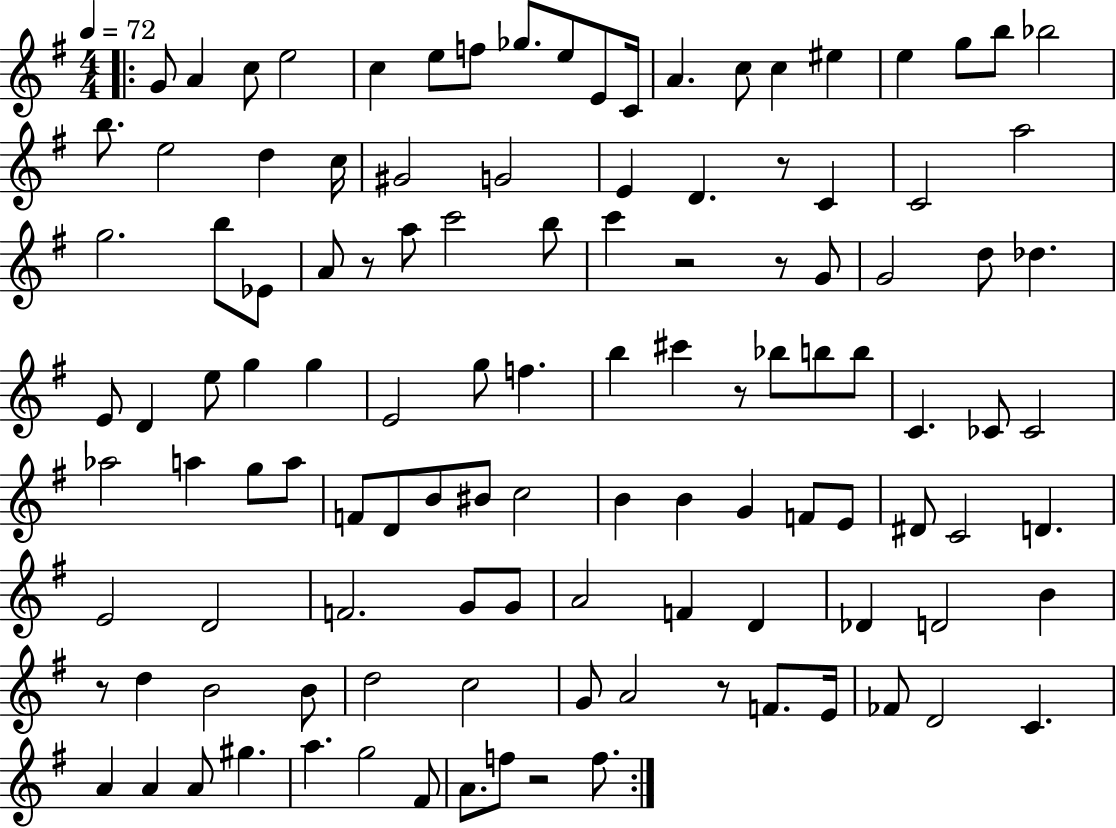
X:1
T:
M:4/4
L:1/8
Q:1/4=72
K:G
|: G A2 c e4 | c2 e =f _g3/2 e E C/2 | A3 c c2 ^e2 | e2 g b _b4 |
b3/2 e4 d2 c/2 | ^G4 =G4 | E2 D3 z C2 | C4 a4 |
g6 b _E | A z a c'4 b | c'2 z4 z G | G4 d _d3 |
E D2 e g2 g2 | E4 g =f3 | b2 ^c'2 z _b =b =b | C3 _C _C4 |
_a4 =a2 g =a | =F D B ^B c4 | B2 B2 G2 =F E | ^D C4 =D3 |
E4 D4 | =F6 G G | A4 =F2 D2 | _D2 =D4 B2 |
z d2 B4 B | d4 c4 | G A4 z =F3/2 E/2 | _F D4 C3 |
A2 A2 A ^g3 | a3 g4 F | A3/2 =f z4 =f3/2 :|